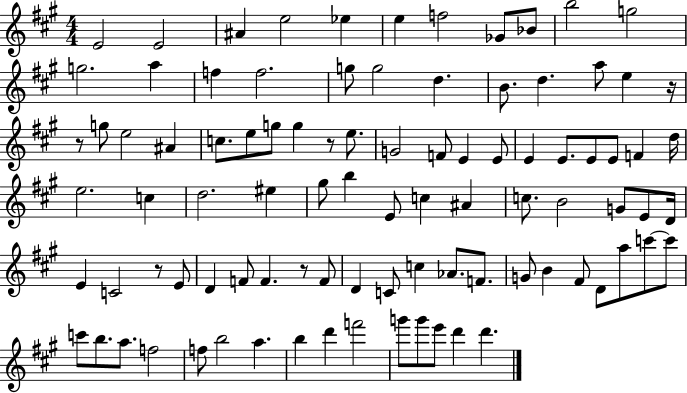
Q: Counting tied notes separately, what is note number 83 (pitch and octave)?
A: F6